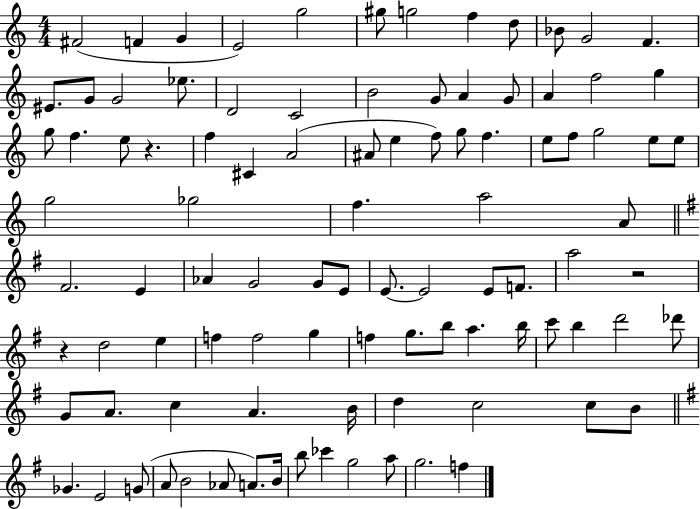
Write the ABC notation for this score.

X:1
T:
M:4/4
L:1/8
K:C
(^F4 =F2 G2 | E4) g4 | ^g =g4 f2 d | _B G4 F3 |
^E3/2 G G4 _e3/2 | D4 C4 | B4 G A2 G | A2 f4 g2 |
g f3 e z3 | f2 ^C2 (A4 | ^A e2 f) g f3 | e f g4 e e |
g4 _g4 | f3 a4 A ||
K:Em
F6 E2 | _A2 G4 G E | E3/2- E4 E =F3/2 | a4 z4 |
z2 d4 e2 | =f2 =f4 g2 | =f2 g3/2 b a3 b/2 | c' b2 d'4 _d' |
G A3/2 c2 A3 B/2 | d2 c4 c B ||
K:G
_G3 E4 (=G | A B4 _A =A3/2) B/2 | b _c'2 g4 a | g6 =f2 |]